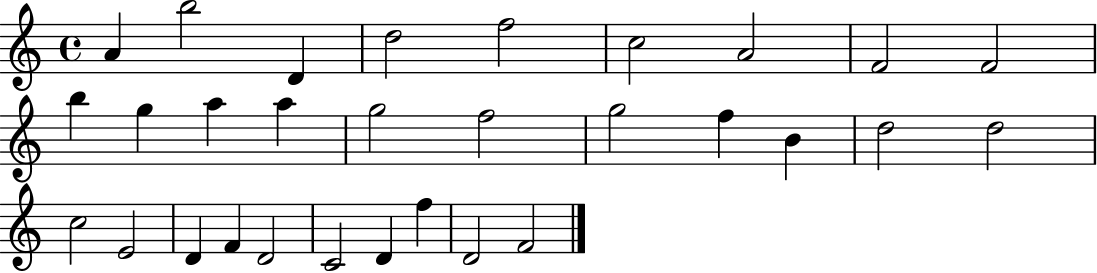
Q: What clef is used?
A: treble